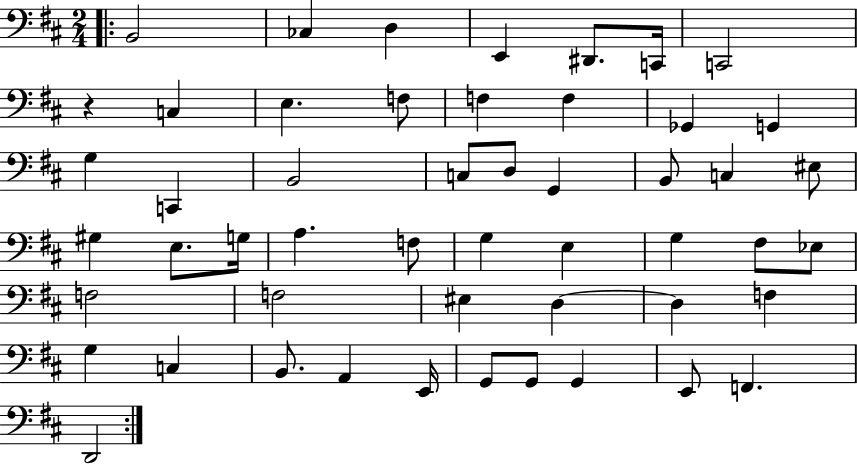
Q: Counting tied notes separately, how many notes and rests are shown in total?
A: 51